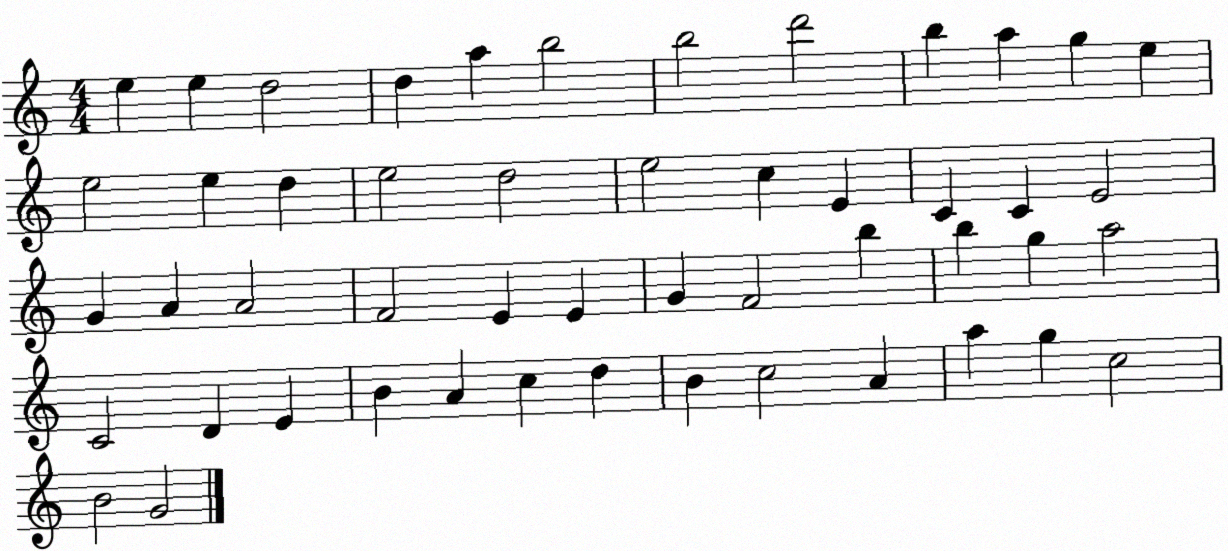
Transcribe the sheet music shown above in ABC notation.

X:1
T:
M:4/4
L:1/8
K:C
e2 e2 d4 | d2 a2 b4 | b4 d'4 | b2 a2 g2 e2 |
e4 e2 d2 | e4 d4 | e4 c2 E2 | C2 C2 E4 |
G2 A2 A4 | F4 E2 E2 | G2 F4 b2 | b2 g2 a4 |
C4 D2 E2 | B2 A2 c2 d2 | B2 c4 A2 | a2 g2 c4 |
B4 G4 |]